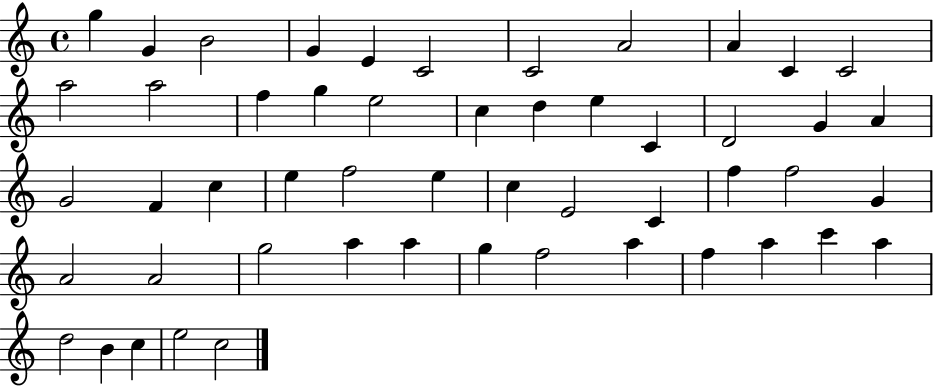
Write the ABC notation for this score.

X:1
T:
M:C
L:1/8
K:C
g2 G2 B4 | G2 E2 C4 | C4 A4 | A2 C2 C4 |
a4 a4 | f2 g2 e4 | c2 d2 e2 C2 | D4 G2 A2 |
G4 F2 c2 | e2 f4 e2 | c2 E4 C2 | f2 f4 G2 |
A4 A4 | g4 a2 a2 | g2 f4 a2 | f2 a2 c'2 a2 |
d4 B2 c2 | e4 c4 |]